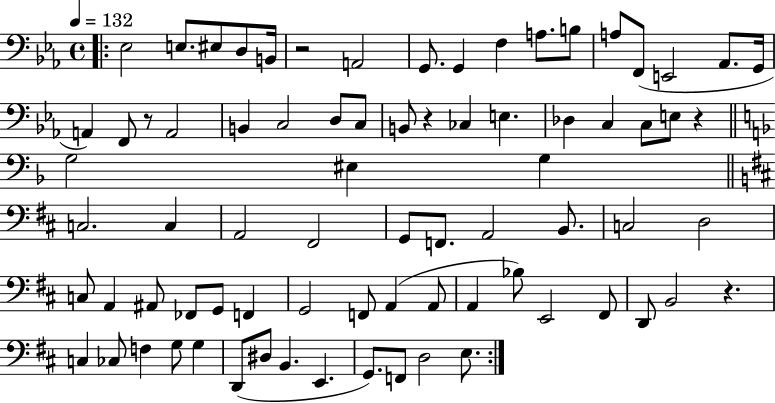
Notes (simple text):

Eb3/h E3/e. E#3/e D3/e B2/s R/h A2/h G2/e. G2/q F3/q A3/e. B3/e A3/e F2/e E2/h Ab2/e. G2/s A2/q F2/e R/e A2/h B2/q C3/h D3/e C3/e B2/e R/q Cb3/q E3/q. Db3/q C3/q C3/e E3/e R/q G3/h E#3/q G3/q C3/h. C3/q A2/h F#2/h G2/e F2/e. A2/h B2/e. C3/h D3/h C3/e A2/q A#2/e Fb2/e G2/e F2/q G2/h F2/e A2/q A2/e A2/q Bb3/e E2/h F#2/e D2/e B2/h R/q. C3/q Cb3/e F3/q G3/e G3/q D2/e D#3/e B2/q. E2/q. G2/e. F2/e D3/h E3/e.